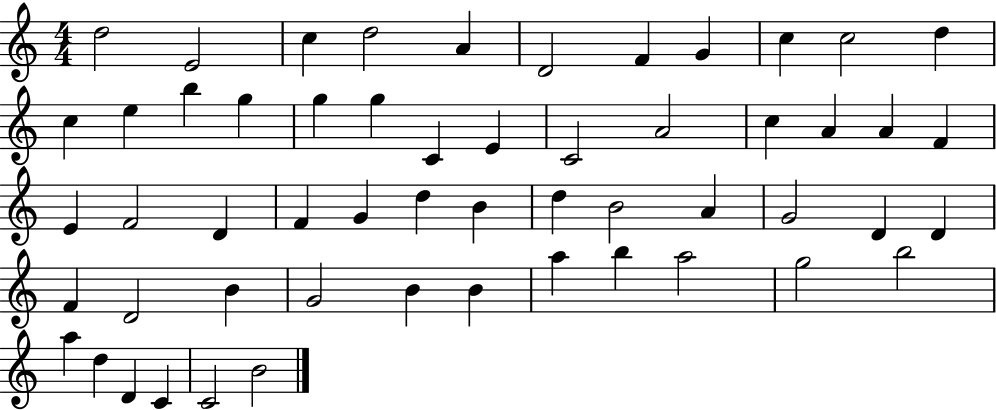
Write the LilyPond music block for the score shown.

{
  \clef treble
  \numericTimeSignature
  \time 4/4
  \key c \major
  d''2 e'2 | c''4 d''2 a'4 | d'2 f'4 g'4 | c''4 c''2 d''4 | \break c''4 e''4 b''4 g''4 | g''4 g''4 c'4 e'4 | c'2 a'2 | c''4 a'4 a'4 f'4 | \break e'4 f'2 d'4 | f'4 g'4 d''4 b'4 | d''4 b'2 a'4 | g'2 d'4 d'4 | \break f'4 d'2 b'4 | g'2 b'4 b'4 | a''4 b''4 a''2 | g''2 b''2 | \break a''4 d''4 d'4 c'4 | c'2 b'2 | \bar "|."
}